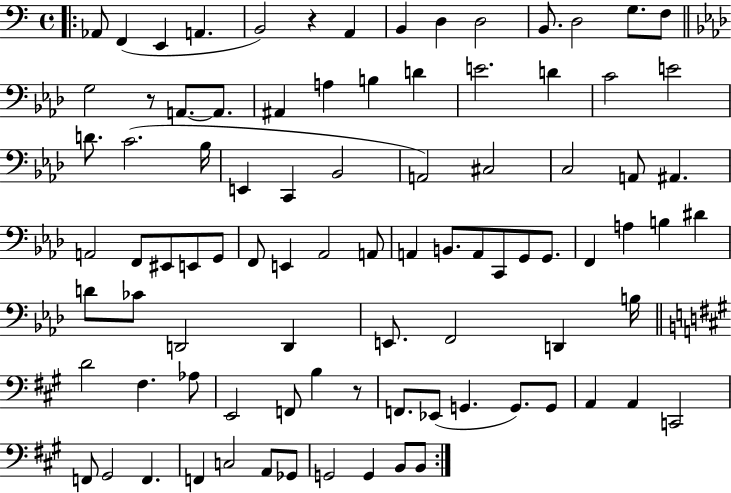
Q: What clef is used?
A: bass